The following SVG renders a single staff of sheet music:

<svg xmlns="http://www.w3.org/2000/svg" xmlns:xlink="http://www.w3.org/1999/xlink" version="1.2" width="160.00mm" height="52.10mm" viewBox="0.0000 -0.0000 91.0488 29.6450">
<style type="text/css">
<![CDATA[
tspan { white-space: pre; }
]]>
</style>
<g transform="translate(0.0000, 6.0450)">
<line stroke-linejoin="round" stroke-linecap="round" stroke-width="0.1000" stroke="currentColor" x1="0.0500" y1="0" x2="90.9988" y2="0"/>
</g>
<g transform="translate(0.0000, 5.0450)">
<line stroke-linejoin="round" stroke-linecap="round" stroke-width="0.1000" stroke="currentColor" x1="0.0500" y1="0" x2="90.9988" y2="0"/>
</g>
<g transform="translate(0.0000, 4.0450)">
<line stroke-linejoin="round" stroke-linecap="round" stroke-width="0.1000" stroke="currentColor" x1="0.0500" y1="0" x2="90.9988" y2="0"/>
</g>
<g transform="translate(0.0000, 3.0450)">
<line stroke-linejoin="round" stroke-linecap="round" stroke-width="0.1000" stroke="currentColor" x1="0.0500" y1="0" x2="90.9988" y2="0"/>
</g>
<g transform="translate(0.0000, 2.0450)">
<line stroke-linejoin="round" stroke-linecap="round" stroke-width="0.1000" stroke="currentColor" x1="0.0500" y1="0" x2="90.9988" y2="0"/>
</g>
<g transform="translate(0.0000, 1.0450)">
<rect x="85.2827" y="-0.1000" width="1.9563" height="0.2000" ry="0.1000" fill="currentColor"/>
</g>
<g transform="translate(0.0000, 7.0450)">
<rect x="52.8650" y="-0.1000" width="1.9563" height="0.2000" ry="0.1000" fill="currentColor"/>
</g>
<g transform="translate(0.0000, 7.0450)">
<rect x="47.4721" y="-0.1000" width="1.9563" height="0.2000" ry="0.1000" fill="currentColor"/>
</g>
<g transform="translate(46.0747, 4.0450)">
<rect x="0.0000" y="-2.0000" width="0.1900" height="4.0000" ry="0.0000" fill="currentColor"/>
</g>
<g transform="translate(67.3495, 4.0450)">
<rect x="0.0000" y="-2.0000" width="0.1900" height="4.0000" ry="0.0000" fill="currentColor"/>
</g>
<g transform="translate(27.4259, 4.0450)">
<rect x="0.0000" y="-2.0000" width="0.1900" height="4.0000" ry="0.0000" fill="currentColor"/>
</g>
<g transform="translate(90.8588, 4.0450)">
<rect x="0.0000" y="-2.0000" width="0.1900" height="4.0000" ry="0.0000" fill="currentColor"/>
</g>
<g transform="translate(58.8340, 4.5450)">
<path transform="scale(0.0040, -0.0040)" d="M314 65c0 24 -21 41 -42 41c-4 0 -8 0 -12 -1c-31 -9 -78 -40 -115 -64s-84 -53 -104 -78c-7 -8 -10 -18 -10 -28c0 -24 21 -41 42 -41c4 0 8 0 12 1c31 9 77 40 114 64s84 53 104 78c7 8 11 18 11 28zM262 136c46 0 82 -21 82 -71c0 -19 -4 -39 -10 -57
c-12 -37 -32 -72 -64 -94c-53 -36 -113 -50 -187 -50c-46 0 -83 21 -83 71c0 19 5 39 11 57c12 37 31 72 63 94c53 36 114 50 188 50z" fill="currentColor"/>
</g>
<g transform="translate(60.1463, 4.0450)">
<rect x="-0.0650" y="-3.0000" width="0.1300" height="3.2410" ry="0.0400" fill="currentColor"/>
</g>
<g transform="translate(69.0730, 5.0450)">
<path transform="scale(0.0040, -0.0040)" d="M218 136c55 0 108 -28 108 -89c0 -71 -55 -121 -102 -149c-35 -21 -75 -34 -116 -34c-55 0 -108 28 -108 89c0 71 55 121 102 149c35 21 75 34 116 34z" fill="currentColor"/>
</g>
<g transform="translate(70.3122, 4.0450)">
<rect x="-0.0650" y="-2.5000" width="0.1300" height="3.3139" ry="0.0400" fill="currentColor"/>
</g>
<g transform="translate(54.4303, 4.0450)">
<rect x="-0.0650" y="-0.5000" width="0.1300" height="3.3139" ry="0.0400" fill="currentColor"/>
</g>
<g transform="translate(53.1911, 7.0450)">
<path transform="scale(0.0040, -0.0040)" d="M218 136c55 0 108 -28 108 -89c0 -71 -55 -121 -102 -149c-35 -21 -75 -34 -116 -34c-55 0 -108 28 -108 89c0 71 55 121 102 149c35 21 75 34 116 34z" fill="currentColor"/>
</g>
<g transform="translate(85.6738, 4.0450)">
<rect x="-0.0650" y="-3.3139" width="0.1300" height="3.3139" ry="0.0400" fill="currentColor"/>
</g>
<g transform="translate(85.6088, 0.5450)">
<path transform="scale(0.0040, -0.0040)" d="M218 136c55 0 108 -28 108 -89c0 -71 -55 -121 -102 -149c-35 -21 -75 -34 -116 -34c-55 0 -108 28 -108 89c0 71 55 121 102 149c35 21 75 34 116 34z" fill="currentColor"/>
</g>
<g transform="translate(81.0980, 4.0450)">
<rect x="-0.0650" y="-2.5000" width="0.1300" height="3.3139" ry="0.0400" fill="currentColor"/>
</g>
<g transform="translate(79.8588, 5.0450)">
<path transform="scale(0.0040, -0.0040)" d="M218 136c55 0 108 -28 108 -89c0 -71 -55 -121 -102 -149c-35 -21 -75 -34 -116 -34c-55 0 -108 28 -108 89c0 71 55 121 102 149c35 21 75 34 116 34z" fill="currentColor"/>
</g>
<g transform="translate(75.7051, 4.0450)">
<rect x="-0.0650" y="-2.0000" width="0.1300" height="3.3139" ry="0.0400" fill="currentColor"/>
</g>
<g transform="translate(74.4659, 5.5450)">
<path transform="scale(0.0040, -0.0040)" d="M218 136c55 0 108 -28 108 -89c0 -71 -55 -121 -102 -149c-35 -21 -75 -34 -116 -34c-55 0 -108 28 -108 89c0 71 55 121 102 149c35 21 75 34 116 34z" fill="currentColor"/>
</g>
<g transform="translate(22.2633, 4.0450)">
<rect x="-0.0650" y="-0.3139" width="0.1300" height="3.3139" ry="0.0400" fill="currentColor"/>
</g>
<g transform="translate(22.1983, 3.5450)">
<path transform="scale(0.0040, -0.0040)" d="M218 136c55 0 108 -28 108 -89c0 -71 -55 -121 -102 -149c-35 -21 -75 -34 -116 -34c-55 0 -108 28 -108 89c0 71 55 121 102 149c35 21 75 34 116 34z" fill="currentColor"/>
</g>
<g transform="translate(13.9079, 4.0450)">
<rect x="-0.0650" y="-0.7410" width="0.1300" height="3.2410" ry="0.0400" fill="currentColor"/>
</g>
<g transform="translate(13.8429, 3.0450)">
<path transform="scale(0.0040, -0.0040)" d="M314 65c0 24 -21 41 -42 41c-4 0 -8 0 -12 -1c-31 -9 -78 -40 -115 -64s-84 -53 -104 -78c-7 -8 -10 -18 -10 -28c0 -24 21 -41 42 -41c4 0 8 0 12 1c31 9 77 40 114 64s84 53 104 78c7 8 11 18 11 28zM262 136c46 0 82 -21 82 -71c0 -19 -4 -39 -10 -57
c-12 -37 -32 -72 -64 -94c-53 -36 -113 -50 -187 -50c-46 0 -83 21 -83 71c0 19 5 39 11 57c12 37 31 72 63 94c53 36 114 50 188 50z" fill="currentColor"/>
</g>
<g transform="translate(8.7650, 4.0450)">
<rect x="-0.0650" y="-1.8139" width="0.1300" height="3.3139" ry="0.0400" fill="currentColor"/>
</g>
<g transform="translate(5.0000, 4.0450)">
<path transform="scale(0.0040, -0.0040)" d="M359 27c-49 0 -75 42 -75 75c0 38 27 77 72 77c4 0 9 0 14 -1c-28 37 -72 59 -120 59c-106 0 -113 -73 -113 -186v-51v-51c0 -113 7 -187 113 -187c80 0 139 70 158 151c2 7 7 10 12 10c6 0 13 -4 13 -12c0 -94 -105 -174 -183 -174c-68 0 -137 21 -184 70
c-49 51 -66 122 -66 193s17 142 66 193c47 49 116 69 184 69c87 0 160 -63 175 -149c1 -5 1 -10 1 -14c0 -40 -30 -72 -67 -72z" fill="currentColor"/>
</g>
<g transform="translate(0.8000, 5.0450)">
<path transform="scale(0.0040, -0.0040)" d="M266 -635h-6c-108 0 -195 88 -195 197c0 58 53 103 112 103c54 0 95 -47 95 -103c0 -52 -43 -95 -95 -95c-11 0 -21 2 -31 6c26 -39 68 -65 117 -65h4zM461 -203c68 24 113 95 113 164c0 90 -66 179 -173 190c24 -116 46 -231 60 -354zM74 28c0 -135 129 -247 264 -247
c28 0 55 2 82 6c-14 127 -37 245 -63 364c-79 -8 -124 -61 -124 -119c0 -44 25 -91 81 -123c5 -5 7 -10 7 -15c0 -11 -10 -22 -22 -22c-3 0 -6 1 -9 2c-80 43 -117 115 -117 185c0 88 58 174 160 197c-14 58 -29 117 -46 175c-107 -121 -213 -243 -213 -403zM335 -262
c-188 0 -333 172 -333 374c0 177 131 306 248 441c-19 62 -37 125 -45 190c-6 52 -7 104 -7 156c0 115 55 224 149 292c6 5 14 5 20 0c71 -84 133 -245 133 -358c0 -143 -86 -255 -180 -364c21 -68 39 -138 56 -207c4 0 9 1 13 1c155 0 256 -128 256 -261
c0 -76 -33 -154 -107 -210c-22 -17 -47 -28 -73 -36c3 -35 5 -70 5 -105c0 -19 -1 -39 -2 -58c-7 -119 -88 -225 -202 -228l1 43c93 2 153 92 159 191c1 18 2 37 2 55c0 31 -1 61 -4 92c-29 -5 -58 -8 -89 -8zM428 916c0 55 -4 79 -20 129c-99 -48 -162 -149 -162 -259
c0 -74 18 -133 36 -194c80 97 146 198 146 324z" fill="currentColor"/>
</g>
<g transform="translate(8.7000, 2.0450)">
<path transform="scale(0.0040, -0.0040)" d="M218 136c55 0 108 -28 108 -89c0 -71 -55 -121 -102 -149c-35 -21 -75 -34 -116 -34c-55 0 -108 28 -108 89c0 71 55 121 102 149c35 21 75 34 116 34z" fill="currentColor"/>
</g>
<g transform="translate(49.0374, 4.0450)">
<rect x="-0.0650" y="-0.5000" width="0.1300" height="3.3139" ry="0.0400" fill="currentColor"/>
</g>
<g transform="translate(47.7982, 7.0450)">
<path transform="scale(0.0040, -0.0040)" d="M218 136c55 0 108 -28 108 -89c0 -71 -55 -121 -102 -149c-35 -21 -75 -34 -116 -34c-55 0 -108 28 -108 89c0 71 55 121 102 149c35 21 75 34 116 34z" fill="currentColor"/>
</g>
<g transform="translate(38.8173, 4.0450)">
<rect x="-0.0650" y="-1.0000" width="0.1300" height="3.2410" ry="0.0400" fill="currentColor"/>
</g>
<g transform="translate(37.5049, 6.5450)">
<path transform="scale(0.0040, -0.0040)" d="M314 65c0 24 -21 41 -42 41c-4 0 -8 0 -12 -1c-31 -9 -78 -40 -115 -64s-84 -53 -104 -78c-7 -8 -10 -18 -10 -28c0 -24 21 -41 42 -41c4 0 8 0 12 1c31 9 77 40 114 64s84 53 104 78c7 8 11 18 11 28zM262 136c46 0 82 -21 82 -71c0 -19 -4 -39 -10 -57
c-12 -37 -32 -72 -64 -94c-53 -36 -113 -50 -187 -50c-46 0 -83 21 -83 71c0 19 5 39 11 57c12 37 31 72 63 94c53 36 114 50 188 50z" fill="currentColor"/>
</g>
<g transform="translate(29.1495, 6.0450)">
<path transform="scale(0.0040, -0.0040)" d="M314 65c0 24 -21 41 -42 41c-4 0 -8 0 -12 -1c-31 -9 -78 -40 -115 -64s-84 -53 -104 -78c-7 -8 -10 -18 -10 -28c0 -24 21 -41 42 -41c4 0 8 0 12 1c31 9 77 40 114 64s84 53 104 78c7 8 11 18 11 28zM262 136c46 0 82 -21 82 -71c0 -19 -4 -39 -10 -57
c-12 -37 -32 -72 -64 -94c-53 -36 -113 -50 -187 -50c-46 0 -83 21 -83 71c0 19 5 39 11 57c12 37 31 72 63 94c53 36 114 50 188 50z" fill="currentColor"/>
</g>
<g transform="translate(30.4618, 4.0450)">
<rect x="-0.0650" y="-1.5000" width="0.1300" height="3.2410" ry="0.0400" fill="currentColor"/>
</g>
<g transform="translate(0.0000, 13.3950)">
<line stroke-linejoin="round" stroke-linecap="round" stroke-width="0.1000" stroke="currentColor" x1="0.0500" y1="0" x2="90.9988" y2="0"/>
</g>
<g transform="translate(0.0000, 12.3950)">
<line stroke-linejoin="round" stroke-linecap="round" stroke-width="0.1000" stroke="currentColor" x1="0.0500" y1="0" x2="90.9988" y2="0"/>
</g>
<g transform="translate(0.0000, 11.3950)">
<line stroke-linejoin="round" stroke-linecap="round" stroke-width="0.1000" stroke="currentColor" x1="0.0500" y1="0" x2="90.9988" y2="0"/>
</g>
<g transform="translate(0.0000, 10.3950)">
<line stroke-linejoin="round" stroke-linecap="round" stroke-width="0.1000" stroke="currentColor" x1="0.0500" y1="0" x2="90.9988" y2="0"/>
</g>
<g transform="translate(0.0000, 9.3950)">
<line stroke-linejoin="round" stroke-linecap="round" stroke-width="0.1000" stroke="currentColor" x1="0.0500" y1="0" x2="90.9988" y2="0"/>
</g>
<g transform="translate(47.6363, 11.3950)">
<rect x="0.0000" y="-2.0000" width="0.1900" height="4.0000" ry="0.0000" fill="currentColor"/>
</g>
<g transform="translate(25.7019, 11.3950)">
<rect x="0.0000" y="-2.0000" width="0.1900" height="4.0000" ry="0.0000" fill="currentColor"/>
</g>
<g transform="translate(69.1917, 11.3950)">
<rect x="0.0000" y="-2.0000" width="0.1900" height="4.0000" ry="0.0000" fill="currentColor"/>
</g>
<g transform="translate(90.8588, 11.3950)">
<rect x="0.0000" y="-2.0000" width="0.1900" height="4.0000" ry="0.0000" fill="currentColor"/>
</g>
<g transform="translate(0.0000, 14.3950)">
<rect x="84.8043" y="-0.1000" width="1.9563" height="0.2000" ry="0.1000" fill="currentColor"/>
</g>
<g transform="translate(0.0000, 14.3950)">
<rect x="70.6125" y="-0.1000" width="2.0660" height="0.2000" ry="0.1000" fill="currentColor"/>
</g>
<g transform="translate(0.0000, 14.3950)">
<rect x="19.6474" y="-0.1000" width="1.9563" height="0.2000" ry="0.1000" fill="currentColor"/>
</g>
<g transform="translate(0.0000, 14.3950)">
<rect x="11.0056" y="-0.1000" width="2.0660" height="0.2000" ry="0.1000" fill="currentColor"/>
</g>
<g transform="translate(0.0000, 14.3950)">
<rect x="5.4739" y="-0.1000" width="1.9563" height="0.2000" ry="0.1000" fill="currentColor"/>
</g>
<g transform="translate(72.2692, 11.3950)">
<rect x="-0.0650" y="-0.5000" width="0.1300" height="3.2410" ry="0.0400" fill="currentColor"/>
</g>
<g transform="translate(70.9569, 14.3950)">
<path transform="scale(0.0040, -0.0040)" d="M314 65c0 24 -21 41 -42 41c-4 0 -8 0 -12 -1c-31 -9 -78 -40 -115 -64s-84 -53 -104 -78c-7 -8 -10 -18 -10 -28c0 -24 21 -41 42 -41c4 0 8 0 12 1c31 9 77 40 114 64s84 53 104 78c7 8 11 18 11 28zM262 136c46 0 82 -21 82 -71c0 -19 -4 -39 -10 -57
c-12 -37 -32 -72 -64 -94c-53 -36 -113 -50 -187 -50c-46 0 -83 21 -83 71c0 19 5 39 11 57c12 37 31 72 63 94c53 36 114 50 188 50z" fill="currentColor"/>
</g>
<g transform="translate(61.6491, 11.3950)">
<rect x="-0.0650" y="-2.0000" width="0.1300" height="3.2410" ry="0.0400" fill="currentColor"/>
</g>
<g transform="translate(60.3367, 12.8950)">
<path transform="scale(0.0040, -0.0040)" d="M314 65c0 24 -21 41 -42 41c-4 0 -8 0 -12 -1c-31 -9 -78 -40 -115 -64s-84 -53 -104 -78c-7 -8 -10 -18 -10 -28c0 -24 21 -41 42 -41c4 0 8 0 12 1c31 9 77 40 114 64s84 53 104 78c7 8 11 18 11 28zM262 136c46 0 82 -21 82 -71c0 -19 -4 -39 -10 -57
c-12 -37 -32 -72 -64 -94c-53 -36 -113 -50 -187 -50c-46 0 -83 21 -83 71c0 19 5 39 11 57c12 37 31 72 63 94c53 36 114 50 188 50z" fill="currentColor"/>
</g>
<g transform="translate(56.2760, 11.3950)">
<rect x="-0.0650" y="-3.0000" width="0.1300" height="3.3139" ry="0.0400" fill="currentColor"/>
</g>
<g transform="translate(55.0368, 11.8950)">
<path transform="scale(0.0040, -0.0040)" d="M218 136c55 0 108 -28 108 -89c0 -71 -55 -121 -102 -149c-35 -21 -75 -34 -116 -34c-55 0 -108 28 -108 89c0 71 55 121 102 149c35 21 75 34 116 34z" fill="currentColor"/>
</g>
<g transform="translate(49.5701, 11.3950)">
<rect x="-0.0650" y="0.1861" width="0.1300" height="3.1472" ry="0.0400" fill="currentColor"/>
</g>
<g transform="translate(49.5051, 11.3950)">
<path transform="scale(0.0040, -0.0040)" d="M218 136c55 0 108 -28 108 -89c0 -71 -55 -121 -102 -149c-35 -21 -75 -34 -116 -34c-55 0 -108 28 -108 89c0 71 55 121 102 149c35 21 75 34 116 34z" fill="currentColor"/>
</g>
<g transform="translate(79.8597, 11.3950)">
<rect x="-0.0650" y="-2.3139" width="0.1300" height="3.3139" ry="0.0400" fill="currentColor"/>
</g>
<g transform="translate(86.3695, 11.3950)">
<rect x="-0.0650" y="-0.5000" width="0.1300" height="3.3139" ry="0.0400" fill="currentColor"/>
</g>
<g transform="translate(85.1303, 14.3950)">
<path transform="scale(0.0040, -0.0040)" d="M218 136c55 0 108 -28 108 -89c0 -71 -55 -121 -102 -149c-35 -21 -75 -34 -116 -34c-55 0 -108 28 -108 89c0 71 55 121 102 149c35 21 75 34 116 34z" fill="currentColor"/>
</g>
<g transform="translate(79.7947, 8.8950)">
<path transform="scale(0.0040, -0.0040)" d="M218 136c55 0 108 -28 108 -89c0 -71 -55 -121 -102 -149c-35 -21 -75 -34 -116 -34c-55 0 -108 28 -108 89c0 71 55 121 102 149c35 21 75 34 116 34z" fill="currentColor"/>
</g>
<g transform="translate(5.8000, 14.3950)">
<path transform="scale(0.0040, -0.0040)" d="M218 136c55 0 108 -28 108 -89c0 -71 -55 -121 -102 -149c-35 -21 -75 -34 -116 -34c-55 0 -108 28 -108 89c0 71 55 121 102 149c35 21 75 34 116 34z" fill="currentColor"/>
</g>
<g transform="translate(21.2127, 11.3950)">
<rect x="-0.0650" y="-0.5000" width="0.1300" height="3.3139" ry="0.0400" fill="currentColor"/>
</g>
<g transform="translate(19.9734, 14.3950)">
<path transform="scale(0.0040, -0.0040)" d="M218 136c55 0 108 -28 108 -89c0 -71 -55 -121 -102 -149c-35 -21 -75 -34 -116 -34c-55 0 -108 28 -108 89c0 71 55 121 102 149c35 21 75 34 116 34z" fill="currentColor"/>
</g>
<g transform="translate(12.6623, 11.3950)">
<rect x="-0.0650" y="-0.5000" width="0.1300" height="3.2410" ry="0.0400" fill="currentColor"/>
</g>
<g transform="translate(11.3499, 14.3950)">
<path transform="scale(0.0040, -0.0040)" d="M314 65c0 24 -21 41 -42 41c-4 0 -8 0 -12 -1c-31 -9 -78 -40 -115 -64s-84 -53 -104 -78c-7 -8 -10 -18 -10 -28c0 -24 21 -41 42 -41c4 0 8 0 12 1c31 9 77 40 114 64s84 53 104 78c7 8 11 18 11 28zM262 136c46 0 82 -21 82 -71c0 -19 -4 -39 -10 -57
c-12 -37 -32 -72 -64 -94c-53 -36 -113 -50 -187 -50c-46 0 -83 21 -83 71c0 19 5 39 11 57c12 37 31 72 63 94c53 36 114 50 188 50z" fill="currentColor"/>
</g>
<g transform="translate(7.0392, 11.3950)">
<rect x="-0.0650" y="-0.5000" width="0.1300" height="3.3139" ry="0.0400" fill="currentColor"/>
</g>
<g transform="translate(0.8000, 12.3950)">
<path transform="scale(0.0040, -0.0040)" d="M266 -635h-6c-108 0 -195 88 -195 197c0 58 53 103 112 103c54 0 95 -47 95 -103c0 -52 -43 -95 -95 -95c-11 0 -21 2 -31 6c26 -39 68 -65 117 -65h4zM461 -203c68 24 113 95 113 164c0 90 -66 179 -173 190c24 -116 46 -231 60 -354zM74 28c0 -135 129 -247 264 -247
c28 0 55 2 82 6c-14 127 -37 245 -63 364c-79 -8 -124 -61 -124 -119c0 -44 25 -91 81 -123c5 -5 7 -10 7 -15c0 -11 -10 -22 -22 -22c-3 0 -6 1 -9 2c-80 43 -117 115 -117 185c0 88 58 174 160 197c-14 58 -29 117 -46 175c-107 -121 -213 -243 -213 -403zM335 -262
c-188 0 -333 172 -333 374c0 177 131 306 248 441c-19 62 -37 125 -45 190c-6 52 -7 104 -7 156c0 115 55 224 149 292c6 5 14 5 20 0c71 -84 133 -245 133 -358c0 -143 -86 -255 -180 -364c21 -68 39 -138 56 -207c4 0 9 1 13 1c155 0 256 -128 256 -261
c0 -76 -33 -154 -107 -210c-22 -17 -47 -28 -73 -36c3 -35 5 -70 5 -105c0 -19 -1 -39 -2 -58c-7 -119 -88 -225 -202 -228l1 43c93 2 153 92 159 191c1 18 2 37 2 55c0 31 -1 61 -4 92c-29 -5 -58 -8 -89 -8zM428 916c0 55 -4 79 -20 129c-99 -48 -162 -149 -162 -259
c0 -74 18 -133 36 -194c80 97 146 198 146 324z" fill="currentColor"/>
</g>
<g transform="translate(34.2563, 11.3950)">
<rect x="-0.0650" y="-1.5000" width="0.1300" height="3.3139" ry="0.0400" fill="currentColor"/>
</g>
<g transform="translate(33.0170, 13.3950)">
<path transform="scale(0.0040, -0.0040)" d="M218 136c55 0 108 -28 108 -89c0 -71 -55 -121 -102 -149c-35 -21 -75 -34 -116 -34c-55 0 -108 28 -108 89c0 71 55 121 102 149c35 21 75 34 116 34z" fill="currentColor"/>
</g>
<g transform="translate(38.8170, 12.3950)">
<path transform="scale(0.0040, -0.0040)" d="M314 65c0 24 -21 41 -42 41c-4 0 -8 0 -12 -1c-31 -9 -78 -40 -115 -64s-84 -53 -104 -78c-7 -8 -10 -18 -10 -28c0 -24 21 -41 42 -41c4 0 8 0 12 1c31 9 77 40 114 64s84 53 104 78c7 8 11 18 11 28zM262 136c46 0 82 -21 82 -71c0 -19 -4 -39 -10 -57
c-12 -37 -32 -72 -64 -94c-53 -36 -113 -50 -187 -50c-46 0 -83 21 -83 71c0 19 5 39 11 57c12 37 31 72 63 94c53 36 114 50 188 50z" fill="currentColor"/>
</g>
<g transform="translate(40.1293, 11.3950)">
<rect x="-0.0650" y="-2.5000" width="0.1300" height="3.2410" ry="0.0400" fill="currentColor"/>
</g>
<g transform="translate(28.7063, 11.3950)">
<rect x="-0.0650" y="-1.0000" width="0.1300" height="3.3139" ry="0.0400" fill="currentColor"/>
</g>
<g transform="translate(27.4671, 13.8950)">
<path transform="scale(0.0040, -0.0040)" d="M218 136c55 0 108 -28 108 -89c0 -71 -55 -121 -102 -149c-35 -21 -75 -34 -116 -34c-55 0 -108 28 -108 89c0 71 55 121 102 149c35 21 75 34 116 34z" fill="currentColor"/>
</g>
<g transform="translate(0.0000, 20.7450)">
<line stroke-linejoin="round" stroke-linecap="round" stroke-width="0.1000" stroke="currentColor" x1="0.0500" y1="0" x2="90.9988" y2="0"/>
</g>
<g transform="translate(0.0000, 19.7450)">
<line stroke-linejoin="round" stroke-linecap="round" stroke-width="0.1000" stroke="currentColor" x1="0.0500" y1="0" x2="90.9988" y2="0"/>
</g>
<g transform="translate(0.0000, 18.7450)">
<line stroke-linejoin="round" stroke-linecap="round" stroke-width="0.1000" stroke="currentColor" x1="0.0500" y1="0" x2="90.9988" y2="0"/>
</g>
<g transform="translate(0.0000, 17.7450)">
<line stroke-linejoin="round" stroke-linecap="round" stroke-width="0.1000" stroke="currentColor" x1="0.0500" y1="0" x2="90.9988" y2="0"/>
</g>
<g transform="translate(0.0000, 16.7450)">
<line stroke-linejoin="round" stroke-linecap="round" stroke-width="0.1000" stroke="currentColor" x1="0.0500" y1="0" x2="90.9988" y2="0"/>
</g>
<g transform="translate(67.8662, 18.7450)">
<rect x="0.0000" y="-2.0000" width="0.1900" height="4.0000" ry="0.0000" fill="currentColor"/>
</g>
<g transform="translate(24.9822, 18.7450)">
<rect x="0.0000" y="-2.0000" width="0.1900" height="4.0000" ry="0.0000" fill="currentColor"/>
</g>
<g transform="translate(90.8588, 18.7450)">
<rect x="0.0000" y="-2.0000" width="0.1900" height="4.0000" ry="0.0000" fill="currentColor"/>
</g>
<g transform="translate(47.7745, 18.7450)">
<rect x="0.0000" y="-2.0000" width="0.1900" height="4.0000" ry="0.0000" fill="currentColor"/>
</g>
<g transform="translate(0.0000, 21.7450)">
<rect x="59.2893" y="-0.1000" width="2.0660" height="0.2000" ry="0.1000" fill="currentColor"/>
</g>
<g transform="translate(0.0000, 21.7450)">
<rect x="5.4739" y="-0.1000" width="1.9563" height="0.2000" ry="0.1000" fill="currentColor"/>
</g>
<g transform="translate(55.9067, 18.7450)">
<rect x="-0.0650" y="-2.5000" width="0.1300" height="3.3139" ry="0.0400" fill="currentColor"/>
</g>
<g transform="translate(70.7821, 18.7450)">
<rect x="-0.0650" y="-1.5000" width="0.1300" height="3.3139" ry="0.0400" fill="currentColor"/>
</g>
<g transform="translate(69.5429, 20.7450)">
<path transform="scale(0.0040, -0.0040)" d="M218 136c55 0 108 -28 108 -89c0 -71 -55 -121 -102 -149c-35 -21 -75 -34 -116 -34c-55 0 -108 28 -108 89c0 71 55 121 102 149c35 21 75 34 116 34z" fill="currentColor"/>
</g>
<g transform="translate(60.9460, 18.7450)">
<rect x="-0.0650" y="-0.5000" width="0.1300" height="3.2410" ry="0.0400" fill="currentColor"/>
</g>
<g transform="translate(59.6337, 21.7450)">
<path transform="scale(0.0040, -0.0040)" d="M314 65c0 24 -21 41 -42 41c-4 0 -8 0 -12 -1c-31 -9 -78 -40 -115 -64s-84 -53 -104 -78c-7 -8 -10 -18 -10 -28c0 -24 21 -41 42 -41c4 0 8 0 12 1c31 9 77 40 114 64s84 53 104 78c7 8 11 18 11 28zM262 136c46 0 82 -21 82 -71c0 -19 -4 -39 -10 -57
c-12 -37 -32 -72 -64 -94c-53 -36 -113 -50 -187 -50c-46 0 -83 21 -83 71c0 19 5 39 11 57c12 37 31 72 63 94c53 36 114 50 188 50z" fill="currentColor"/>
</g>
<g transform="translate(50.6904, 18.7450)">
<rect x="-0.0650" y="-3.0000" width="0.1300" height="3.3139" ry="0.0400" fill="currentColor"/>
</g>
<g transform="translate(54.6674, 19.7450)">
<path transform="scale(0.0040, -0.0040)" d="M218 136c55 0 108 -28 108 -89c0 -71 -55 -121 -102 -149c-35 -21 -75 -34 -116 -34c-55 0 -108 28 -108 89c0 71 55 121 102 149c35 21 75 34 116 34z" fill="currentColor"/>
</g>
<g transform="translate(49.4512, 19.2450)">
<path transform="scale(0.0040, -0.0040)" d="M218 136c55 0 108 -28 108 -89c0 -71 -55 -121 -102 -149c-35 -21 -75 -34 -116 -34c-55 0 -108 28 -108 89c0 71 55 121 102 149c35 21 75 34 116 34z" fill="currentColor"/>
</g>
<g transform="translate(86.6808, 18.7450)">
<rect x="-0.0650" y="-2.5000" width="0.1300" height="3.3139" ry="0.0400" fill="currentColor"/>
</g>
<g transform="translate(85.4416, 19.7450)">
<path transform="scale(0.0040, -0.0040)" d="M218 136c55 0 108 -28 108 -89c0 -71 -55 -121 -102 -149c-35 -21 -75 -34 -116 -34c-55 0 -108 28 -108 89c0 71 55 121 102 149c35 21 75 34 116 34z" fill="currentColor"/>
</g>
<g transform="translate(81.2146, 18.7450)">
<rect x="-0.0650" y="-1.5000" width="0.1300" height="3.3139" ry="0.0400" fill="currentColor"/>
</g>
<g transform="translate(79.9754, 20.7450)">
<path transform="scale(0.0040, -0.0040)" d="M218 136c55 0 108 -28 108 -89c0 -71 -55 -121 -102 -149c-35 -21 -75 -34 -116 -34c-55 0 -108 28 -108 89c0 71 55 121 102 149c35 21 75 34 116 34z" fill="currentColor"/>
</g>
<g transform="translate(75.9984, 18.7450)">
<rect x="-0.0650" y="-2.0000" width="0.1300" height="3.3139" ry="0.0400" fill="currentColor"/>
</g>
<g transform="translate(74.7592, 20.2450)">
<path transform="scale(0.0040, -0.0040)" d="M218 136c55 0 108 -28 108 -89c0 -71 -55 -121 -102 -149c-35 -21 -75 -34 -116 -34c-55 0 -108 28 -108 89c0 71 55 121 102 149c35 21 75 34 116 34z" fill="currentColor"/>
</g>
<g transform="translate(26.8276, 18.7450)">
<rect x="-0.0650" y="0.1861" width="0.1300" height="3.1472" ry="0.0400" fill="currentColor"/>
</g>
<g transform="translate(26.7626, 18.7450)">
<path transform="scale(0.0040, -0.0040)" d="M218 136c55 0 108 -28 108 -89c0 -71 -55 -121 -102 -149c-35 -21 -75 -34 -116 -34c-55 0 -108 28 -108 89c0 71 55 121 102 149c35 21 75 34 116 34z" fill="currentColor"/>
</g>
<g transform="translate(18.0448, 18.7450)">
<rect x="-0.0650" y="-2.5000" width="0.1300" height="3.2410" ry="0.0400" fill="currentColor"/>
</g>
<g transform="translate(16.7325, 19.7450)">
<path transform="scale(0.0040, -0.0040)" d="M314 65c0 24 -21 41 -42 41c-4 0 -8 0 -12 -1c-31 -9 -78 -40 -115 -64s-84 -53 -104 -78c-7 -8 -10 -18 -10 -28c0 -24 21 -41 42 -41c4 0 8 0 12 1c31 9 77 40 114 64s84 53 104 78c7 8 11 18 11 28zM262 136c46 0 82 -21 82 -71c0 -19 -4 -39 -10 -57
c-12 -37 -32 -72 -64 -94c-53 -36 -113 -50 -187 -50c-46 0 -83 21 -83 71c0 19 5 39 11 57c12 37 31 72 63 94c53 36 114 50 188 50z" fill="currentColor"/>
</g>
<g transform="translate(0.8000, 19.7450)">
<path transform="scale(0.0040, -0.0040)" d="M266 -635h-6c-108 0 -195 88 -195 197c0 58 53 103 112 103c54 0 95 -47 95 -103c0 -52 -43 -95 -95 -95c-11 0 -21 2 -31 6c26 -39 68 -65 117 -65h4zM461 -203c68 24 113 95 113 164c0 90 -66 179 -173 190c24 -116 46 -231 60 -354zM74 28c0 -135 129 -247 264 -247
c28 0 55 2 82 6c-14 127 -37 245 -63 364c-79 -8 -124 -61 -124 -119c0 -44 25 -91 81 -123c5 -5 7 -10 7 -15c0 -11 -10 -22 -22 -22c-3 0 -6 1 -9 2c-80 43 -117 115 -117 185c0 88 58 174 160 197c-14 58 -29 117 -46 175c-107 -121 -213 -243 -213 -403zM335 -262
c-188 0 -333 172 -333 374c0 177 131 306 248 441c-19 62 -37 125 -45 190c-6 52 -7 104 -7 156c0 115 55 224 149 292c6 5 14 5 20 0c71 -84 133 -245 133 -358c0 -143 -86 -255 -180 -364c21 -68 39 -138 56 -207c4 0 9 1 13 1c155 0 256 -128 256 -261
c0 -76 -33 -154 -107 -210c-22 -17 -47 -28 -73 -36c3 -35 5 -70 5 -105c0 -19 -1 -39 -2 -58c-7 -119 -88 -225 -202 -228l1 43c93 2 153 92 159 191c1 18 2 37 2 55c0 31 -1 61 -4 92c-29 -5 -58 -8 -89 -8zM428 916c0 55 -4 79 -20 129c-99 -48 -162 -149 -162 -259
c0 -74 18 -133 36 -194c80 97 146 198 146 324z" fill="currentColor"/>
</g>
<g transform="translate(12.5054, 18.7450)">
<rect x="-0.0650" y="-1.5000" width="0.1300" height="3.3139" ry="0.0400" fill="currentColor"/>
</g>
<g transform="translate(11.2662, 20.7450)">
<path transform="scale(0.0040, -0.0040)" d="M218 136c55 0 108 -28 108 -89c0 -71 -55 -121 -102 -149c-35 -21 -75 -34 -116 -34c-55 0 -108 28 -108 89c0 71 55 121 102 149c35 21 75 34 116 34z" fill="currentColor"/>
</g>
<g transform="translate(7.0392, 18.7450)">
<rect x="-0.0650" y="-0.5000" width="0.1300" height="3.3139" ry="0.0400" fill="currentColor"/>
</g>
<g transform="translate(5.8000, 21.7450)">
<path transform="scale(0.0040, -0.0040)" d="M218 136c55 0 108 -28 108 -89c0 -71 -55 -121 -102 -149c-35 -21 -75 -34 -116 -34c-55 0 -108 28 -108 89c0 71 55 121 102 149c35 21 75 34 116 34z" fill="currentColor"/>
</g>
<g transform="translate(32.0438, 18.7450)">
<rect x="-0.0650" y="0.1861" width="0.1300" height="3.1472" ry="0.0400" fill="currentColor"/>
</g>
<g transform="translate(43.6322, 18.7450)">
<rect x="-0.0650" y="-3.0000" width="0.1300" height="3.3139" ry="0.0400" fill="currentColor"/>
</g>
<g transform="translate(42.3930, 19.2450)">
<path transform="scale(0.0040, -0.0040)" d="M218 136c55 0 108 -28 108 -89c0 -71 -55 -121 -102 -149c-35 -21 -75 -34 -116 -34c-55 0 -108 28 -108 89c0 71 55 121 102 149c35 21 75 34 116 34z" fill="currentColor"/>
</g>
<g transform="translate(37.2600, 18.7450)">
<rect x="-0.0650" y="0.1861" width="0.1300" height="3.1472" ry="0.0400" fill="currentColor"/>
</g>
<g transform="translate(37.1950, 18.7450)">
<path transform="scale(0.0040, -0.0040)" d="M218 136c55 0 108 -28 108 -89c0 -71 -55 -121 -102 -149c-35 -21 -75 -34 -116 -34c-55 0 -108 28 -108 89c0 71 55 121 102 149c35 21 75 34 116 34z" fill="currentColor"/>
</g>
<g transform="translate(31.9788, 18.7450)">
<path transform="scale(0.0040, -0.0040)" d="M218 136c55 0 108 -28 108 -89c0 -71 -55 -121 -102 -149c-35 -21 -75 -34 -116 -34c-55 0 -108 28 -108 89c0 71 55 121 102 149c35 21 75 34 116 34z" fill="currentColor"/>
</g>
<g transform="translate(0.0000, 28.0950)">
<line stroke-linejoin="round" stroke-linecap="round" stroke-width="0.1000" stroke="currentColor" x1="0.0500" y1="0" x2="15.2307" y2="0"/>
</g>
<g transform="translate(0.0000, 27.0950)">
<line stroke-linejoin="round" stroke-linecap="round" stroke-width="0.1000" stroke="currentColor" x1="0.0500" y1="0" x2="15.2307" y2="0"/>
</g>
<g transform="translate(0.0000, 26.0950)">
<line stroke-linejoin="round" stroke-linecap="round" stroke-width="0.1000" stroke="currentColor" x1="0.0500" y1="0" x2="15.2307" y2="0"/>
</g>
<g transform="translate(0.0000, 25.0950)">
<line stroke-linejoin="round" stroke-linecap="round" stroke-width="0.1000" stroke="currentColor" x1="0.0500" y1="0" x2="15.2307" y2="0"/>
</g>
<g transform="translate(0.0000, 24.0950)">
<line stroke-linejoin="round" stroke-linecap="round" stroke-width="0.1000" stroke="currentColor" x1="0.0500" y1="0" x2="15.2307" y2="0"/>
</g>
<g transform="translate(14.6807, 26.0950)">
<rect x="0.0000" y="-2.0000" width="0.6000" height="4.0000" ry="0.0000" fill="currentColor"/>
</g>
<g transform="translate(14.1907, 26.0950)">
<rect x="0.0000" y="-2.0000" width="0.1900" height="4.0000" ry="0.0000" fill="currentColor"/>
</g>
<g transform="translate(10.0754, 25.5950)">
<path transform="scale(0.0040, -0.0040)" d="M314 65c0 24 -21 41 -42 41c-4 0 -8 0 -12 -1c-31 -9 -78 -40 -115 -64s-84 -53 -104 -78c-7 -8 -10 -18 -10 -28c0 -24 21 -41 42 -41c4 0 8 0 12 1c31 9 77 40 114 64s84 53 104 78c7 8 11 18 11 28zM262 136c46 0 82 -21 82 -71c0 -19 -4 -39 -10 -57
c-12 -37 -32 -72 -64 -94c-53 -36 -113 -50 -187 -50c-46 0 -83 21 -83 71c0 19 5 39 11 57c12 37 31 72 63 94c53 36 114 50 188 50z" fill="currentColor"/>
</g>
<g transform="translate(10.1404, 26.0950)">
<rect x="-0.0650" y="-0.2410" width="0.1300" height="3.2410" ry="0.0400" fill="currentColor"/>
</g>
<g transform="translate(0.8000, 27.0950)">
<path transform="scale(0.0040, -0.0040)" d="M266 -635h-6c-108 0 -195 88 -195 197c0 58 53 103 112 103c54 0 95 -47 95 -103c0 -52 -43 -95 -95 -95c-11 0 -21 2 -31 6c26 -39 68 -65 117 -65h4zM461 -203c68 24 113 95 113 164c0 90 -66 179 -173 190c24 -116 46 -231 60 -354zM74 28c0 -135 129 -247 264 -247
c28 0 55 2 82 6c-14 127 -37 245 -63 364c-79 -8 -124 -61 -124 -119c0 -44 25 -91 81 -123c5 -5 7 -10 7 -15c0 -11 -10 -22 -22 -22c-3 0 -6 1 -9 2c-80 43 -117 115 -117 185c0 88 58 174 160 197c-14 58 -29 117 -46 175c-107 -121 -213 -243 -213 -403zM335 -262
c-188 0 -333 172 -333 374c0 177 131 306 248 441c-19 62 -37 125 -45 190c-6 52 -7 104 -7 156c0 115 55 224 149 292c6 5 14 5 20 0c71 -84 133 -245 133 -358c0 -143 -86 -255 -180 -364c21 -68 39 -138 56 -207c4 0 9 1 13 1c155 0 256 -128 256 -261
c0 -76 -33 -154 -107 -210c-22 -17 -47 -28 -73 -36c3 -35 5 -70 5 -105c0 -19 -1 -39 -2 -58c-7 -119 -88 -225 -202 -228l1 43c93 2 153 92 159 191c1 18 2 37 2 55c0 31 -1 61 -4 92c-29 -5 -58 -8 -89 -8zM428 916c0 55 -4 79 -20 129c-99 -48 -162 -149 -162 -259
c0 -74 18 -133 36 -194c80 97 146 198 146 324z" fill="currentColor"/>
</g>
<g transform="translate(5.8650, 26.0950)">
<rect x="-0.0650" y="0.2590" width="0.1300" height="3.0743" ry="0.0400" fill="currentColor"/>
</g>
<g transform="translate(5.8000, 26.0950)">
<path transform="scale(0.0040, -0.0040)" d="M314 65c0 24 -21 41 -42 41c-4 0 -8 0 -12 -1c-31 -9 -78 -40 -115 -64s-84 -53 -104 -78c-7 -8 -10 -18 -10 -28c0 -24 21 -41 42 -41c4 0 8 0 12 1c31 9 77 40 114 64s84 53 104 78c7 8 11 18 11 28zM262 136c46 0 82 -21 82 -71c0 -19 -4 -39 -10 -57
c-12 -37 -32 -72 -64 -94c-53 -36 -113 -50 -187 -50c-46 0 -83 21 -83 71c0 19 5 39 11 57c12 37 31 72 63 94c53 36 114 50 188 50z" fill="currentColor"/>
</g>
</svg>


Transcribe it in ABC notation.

X:1
T:
M:C
L:1/8
K:C
f2 d4 c2 | E4 D4 | C2 C2 A4 | G2 F2 G2 b2 |
C2 C4 C2 | D2 E2 G4 | B2 A2 F4 | C4 g2 C2 |
C2 E2 G4 | B2 B2 B2 A2 | A2 G2 C4 | E2 F2 E2 G2 |
B4 c4 |]